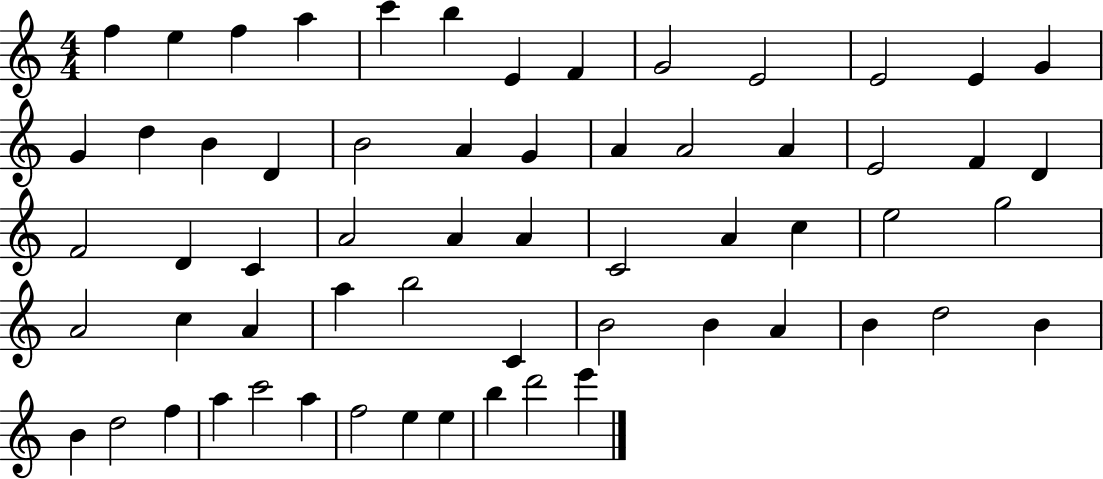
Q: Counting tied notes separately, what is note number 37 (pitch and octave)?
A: G5